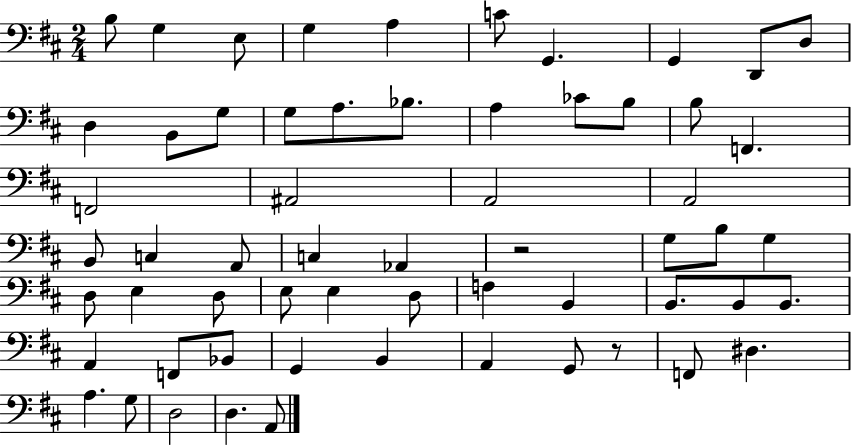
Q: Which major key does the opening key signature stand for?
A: D major